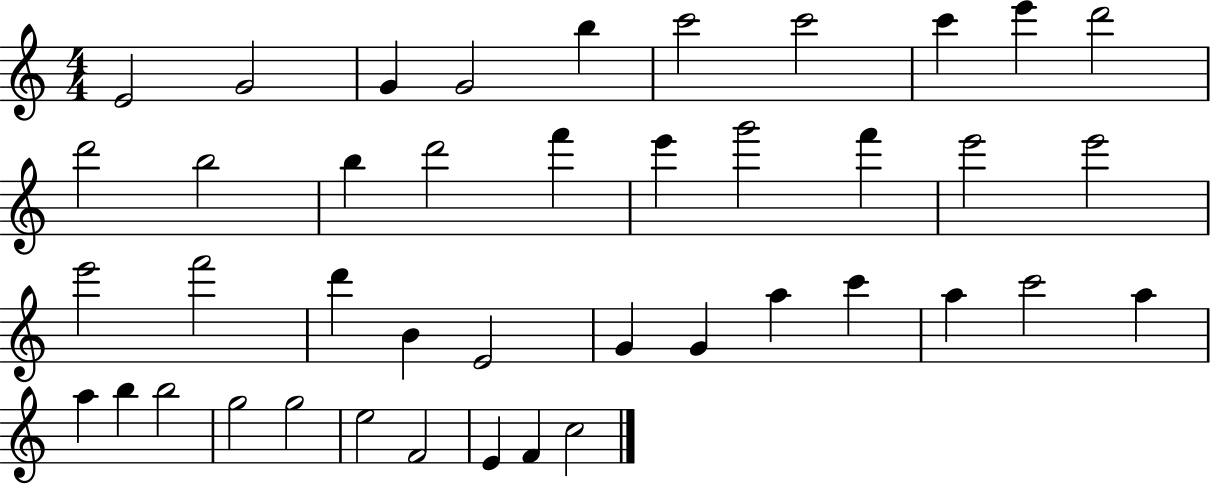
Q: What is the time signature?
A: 4/4